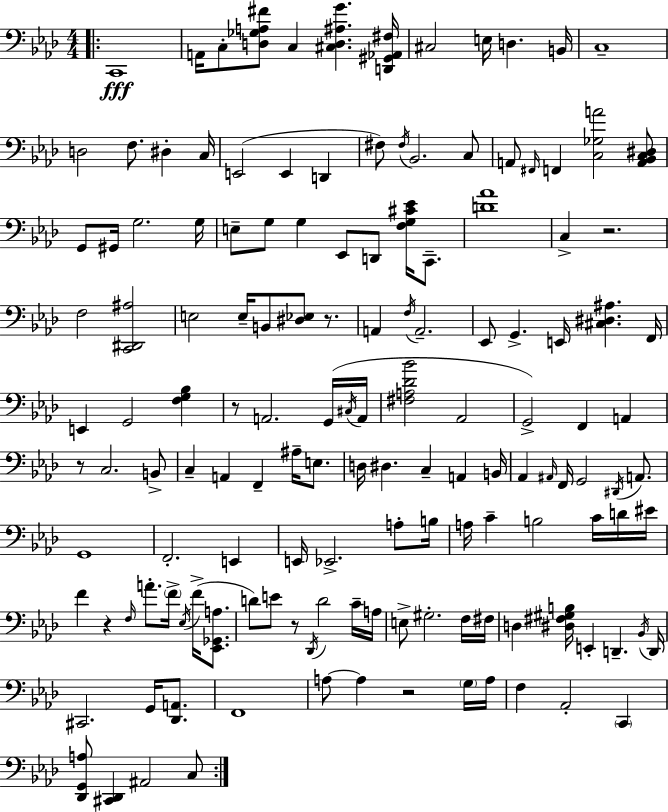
X:1
T:
M:4/4
L:1/8
K:Fm clef=bass
|: !fff!C,,8 | =A,,/2 .C, [=D,_G,=A,^F] C,2 [^C,=D,^A,=G]3 [=D,,^G,,_A,,^F,]/2 | ^C,4 =E,/2 =D,3 =B,,/2 | !tenuto!C,8 |
=D,4 F,3/2 .^D,2 C,/2 | (=E,,4 =E,,2 =D,,2 | ^F,) {/^F,/2} B,,6 C, | =A,, {^F,,/2} =F,,2 [C,_G,=A]4 [=A,,B,,C,^D,] |
G,, ^G,,/2 =G,6 =G,/2 | !tenuto!=E, G, G,2 _E,, =D,, [F,G,^C_E]/2 !tenuto!=C,,3/2 | [=DA]8 | !accent!C,2 z6 |
F,4 [C,,^D,,^A,]4 | =E,4 !tenuto!=E,/2 =B,, [^D,_E,] z3/2 | =A,,2 {/F,/2} !tenuto!=A,,6 | E,, !accent!G,,3 =E,,/2 [^C,^D,^A,]3 F,,/2 |
=E,,2 G,,4 [F,G,B,]2 | z =A,,6 (G,,/2 {/^C,/2} =A,,/2 | [^F,=A,DB]4 _A,,4 | !accent!G,,4) F,,2 =A,,2 |
z C,6 !accent!=B,, | !tenuto!C,2 =A,,2 !tenuto!F,,2 !tenuto!^A,/2 =E,3/2 | =D,/2 ^D,3 !tenuto!C,2 =A,,2 =B,,/2 | A,,2 {^A,,/2} F,,/2 G,,4 {/^D,,/2} =A,,3/2 |
G,,8 | .F,,6 =E,,2 | =E,,/2 !accent!_E,,6 .=A, =B,/2 | =A,/2 !tenuto!C2 =B,4 C/2 =D/2 ^E/2 |
F2 z2 {F,/2} .=A3/2 !accent!F/2 {/E,/2} (!accent!F/2 [E,,_G,,=A,]3/2 | =D) =E z {/_D,,/2} =D4 !tenuto!C/2 =A,/2 | !accent!=E, .^G,6 F,/2 ^F,/2 | =D,2 [^D,^F,^G,=B,]/2 .=E,,2 !tenuto!=D,,3 {/_B,,/2} =D,,/2 |
^C,,6 G,,/2 [D,,=A,,]3/2 | F,,8 | =A,- =A,2 z4 G,/2 =A,/2 | F,2 .A,,4 C,,2 |
[D,,G,,=A,] [^C,,D,,]2 ^A,,4 =C, :|